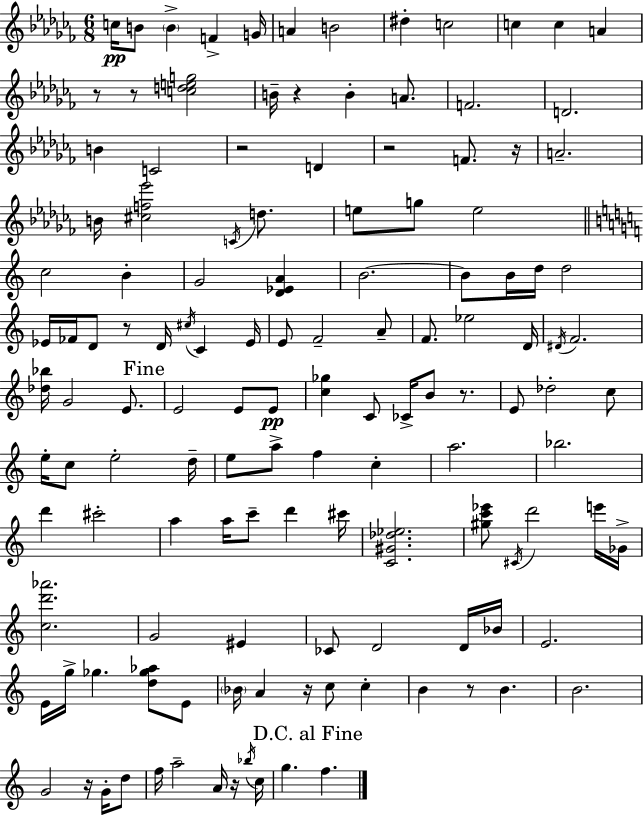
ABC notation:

X:1
T:
M:6/8
L:1/8
K:Abm
!pp!=c/2 =B !accent!=B2 !accent!=F2 =G/2 | =A2 =B4 | .^d2 =c4 | =c2 =c2 =A2 |
z z [=c=d=e=g]4 | !tenuto!=B/2 z2 .=B2 =A3/2 | =F6 | =D6 |
=B2 =C4 | z4 =D2 | z4 =F3/2 z/2 | !tenuto!=A6 |
=B/2 [^c=fe']4 {/=C/2} =d3/2 | =e =g =e4 ||
K:Am
c4 .B2 | G4 [D_EA]2 | B6- | B B/2 d/2 d4 |
_E/2 _F/2 D z D/2 {/^c/2} =C2 _E/2 | E !tenuto!F4 !tenuto!A | F3/2 _e4 D/2 | {/^D/2} F6 |
[_d_b]/2 G4 E3/2 "^Fine"| E4 E !pp!E | [c_g]2 C !accent!_C/2 B z3/2 | E ._d4 c |
.e/2 c .e4 !tenuto!d/2 | e !accent!a f2 .c2 | a6 | _b6 |
d'2 .^c'4 | a2 a/2 !tenuto!c' d'2 ^c'/2 | [C^G_d_e]6 | [^gc'_e'] {/^C/2} d'4 =e'/2 !accent!_G/2 |
[cd'_a']6 | G4 ^E2 | _C D4 D/2 _B/2 | E6 |
E/2 !accent!g/2 _g3 [d_g_a] E | _B/2 A2 z/2 c .c2 | B2 z B3 | B6 |
G4 z/2 .G/2 d | f/2 !tenuto!a4 A/2 z/2 {/_b/2} c/2 | g3 f3 "^D.C. al Fine"|]